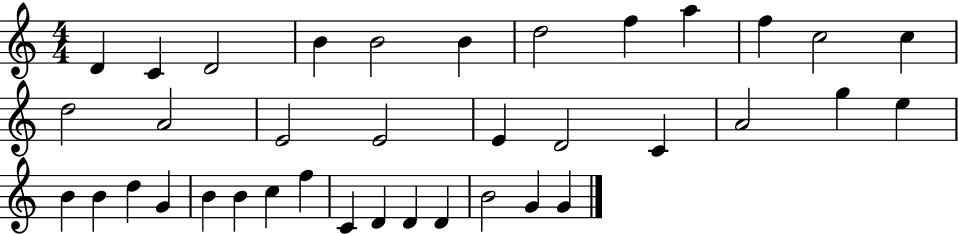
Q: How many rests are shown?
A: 0